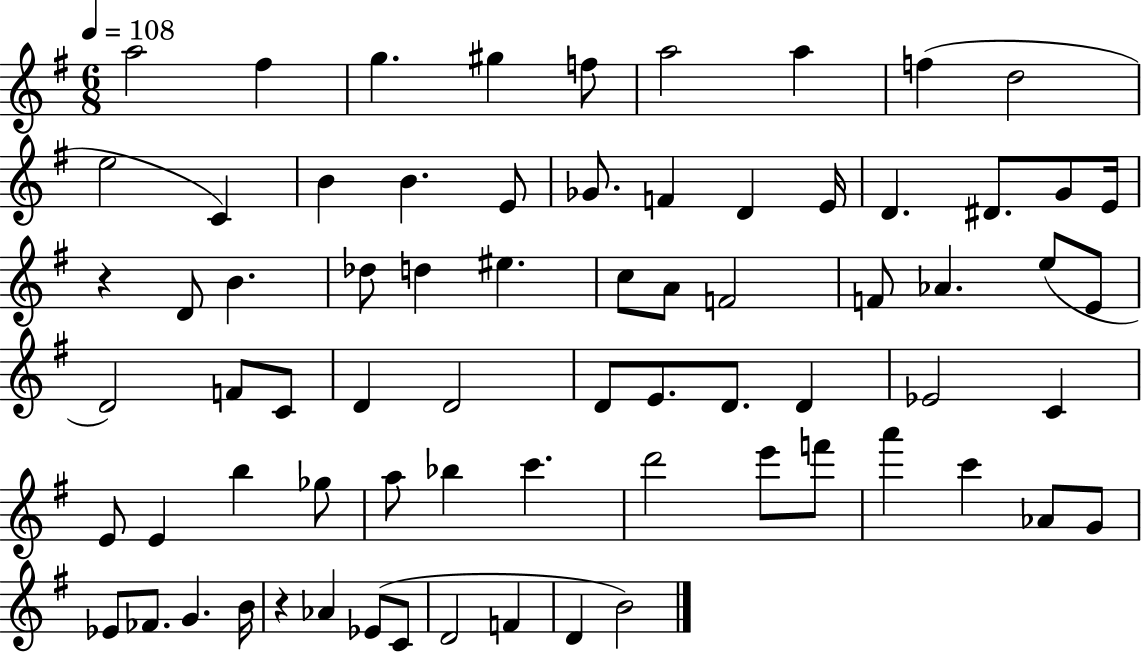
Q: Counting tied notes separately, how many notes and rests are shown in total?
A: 72